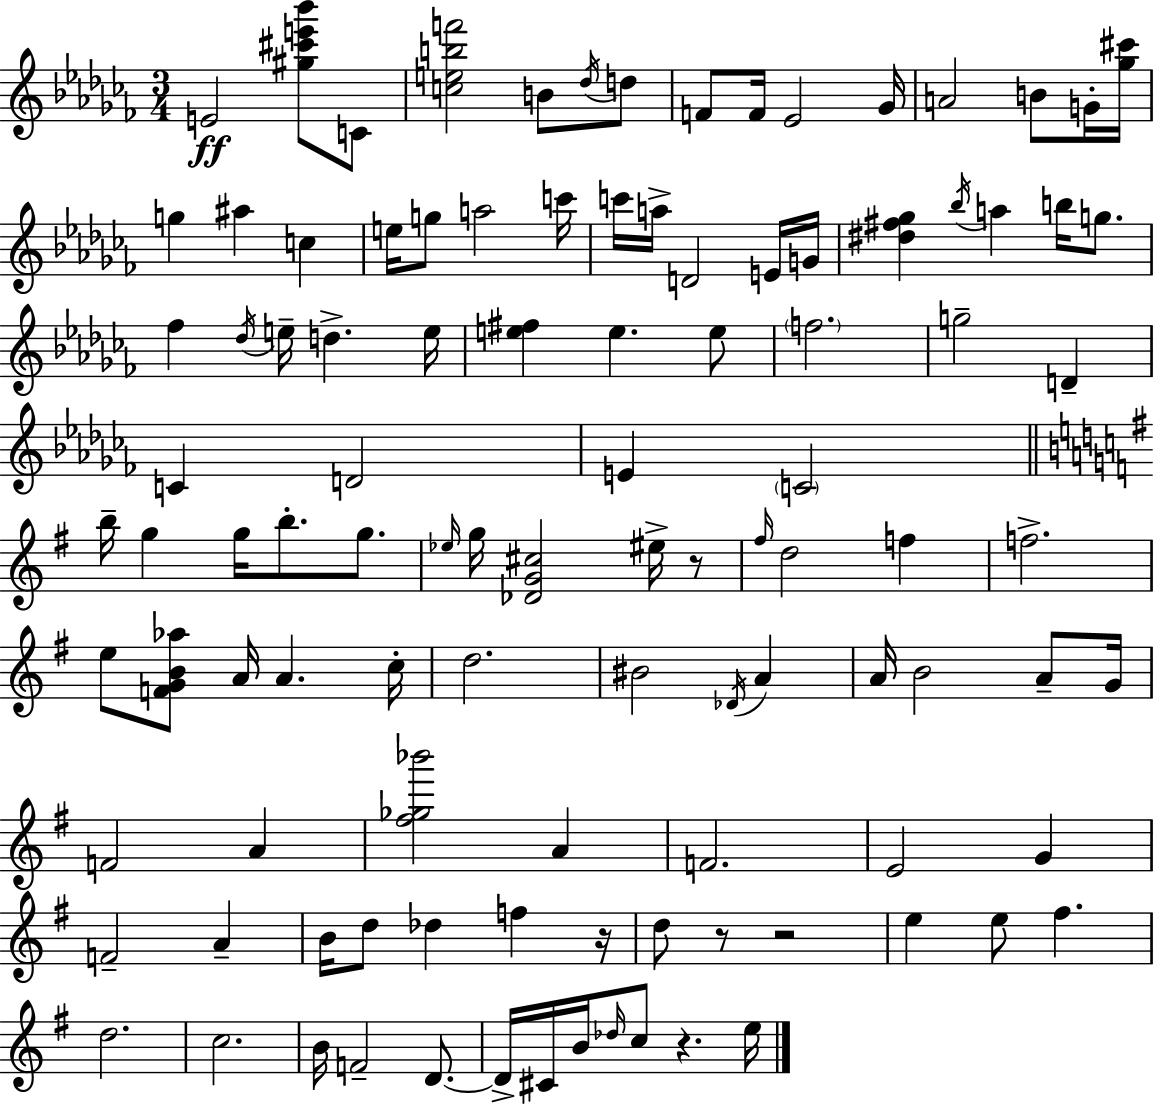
{
  \clef treble
  \numericTimeSignature
  \time 3/4
  \key aes \minor
  e'2\ff <gis'' cis''' e''' bes'''>8 c'8 | <c'' e'' b'' f'''>2 b'8 \acciaccatura { des''16 } d''8 | f'8 f'16 ees'2 ges'16 | a'2 b'8 g'16-. <ges'' cis'''>16 | \break g''4 ais''4 c''4 | e''16 g''8 a''2 c'''16 | c'''16 a''16-> d'2 e'16 g'16 | <dis'' fis'' ges''>4 \acciaccatura { bes''16 } a''4 b''16 g''8. | \break fes''4 \acciaccatura { des''16 } e''16-- d''4.-> e''16 | <e'' fis''>4 e''4. e''8 | \parenthesize f''2. | g''2-- d'4-- | \break c'4 d'2 | e'4 \parenthesize c'2 | \bar "||" \break \key g \major b''16-- g''4 g''16 b''8.-. g''8. | \grace { ees''16 } g''16 <des' g' cis''>2 eis''16-> r8 | \grace { fis''16 } d''2 f''4 | f''2.-> | \break e''8 <f' g' b' aes''>8 a'16 a'4. c''16-. | d''2. | bis'2 \acciaccatura { des'16 } a'4 | a'16 b'2 a'8-- g'16 | \break f'2 a'4 | <fis'' ges'' bes'''>2 a'4 | f'2. | e'2 g'4 | \break f'2-- a'4-- | b'16 d''8 des''4 f''4 r16 | d''8 r8 r2 | e''4 e''8 fis''4. | \break d''2. | c''2. | b'16 f'2-- d'8.~ | d'16-> cis'16 b'16 \grace { des''16 } c''8 r4. e''16 | \break \bar "|."
}